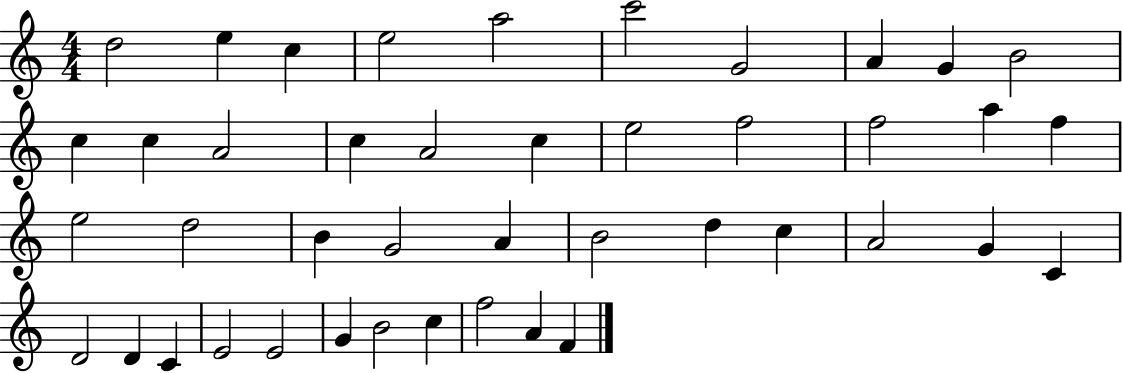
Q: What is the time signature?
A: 4/4